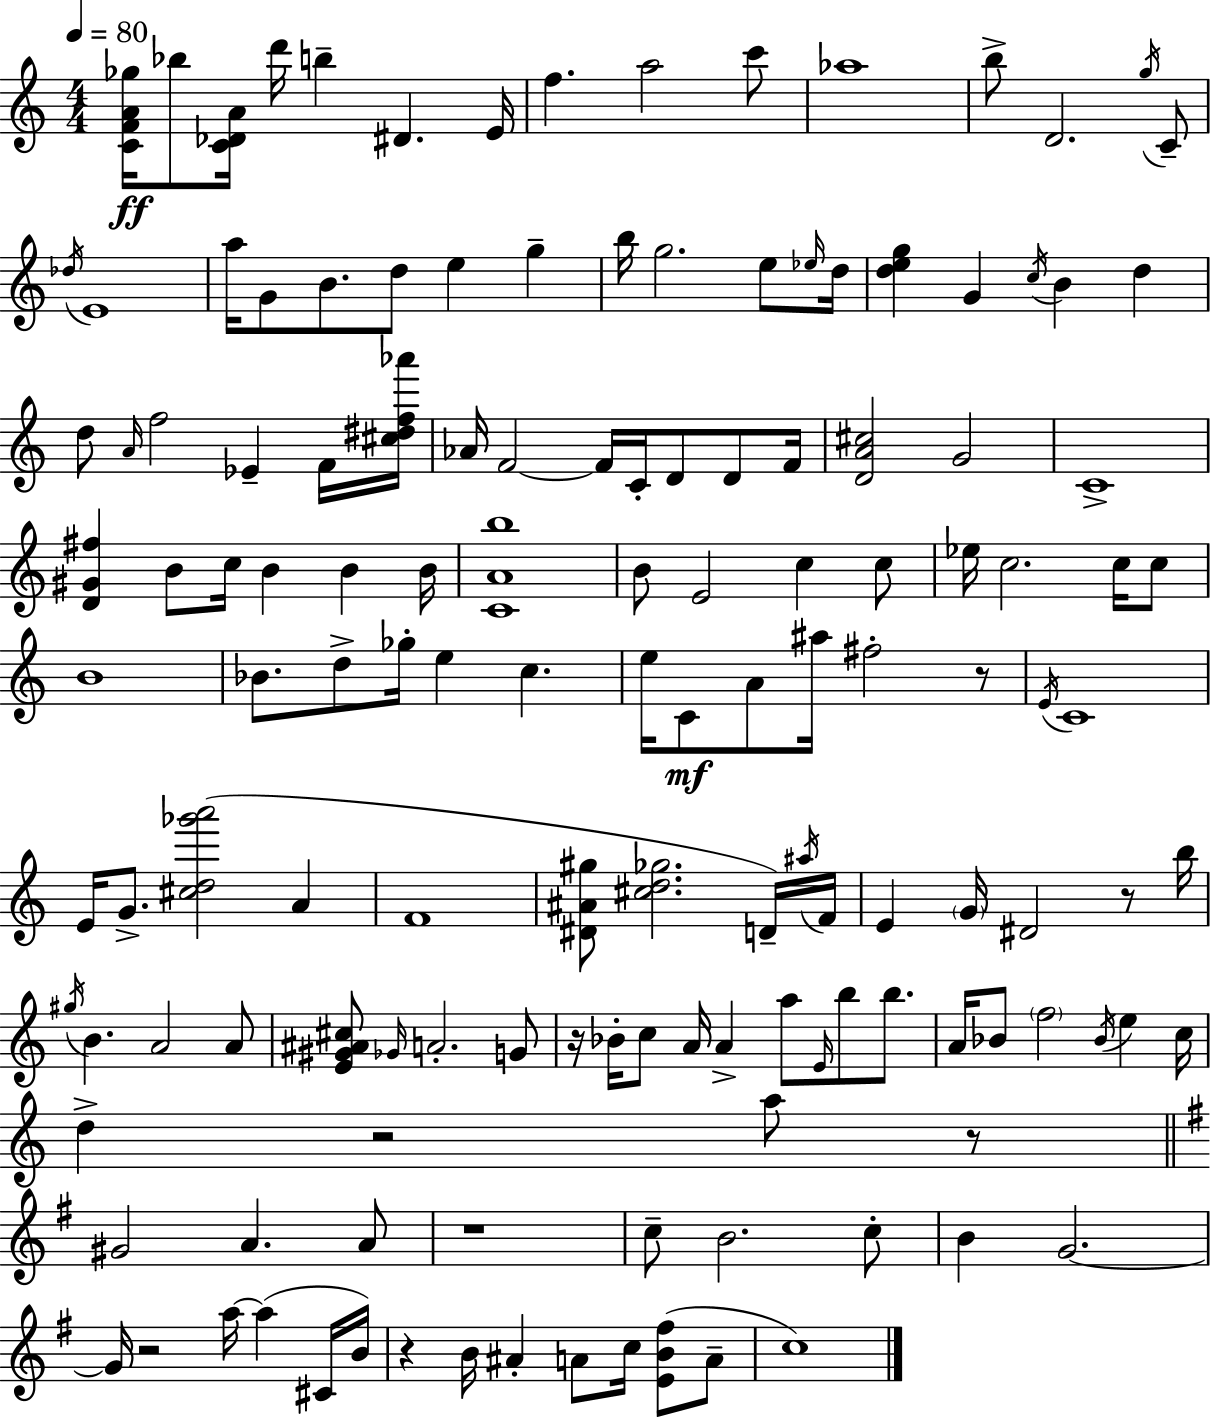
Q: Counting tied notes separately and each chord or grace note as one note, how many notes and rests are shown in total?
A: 143